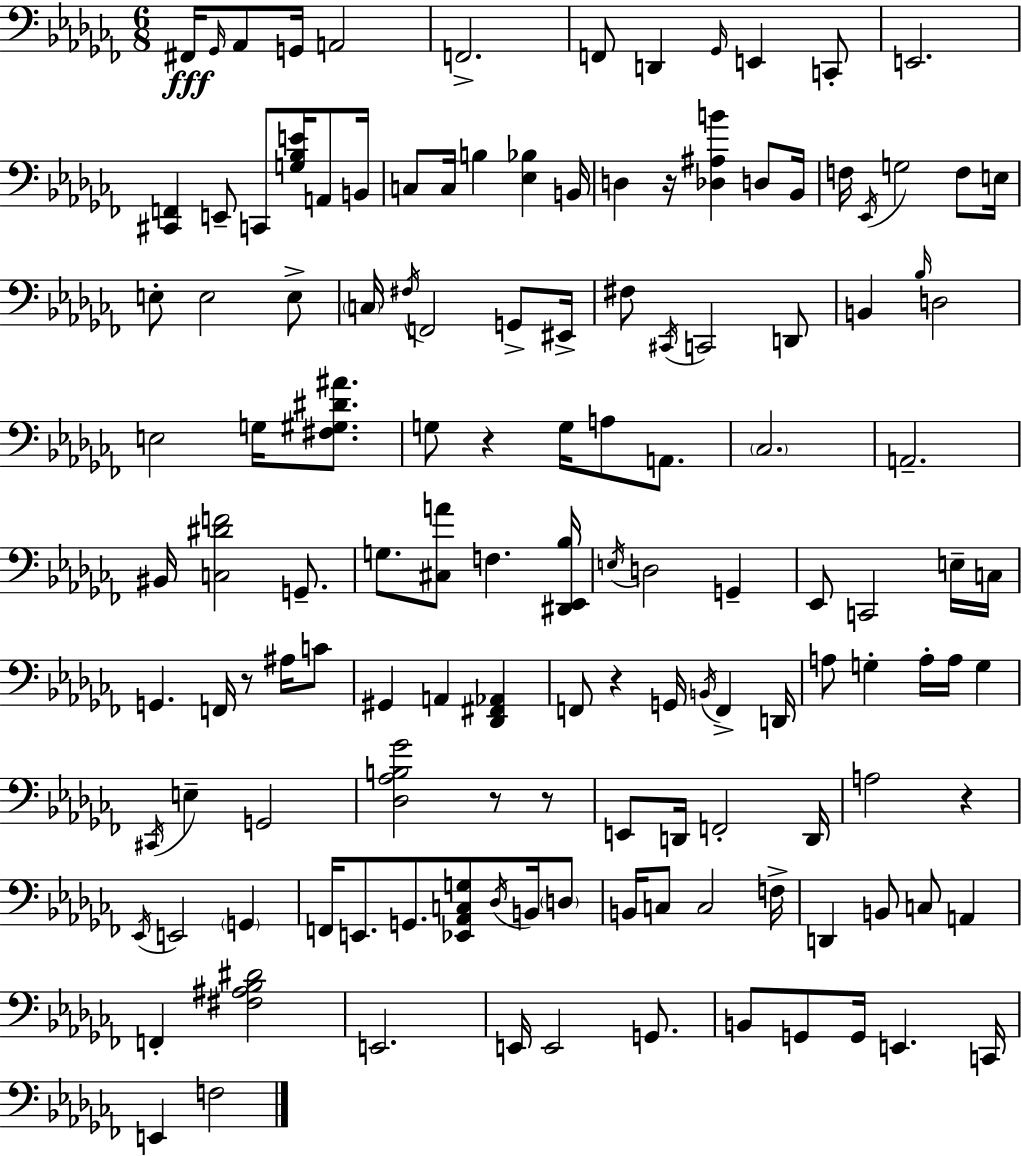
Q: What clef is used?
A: bass